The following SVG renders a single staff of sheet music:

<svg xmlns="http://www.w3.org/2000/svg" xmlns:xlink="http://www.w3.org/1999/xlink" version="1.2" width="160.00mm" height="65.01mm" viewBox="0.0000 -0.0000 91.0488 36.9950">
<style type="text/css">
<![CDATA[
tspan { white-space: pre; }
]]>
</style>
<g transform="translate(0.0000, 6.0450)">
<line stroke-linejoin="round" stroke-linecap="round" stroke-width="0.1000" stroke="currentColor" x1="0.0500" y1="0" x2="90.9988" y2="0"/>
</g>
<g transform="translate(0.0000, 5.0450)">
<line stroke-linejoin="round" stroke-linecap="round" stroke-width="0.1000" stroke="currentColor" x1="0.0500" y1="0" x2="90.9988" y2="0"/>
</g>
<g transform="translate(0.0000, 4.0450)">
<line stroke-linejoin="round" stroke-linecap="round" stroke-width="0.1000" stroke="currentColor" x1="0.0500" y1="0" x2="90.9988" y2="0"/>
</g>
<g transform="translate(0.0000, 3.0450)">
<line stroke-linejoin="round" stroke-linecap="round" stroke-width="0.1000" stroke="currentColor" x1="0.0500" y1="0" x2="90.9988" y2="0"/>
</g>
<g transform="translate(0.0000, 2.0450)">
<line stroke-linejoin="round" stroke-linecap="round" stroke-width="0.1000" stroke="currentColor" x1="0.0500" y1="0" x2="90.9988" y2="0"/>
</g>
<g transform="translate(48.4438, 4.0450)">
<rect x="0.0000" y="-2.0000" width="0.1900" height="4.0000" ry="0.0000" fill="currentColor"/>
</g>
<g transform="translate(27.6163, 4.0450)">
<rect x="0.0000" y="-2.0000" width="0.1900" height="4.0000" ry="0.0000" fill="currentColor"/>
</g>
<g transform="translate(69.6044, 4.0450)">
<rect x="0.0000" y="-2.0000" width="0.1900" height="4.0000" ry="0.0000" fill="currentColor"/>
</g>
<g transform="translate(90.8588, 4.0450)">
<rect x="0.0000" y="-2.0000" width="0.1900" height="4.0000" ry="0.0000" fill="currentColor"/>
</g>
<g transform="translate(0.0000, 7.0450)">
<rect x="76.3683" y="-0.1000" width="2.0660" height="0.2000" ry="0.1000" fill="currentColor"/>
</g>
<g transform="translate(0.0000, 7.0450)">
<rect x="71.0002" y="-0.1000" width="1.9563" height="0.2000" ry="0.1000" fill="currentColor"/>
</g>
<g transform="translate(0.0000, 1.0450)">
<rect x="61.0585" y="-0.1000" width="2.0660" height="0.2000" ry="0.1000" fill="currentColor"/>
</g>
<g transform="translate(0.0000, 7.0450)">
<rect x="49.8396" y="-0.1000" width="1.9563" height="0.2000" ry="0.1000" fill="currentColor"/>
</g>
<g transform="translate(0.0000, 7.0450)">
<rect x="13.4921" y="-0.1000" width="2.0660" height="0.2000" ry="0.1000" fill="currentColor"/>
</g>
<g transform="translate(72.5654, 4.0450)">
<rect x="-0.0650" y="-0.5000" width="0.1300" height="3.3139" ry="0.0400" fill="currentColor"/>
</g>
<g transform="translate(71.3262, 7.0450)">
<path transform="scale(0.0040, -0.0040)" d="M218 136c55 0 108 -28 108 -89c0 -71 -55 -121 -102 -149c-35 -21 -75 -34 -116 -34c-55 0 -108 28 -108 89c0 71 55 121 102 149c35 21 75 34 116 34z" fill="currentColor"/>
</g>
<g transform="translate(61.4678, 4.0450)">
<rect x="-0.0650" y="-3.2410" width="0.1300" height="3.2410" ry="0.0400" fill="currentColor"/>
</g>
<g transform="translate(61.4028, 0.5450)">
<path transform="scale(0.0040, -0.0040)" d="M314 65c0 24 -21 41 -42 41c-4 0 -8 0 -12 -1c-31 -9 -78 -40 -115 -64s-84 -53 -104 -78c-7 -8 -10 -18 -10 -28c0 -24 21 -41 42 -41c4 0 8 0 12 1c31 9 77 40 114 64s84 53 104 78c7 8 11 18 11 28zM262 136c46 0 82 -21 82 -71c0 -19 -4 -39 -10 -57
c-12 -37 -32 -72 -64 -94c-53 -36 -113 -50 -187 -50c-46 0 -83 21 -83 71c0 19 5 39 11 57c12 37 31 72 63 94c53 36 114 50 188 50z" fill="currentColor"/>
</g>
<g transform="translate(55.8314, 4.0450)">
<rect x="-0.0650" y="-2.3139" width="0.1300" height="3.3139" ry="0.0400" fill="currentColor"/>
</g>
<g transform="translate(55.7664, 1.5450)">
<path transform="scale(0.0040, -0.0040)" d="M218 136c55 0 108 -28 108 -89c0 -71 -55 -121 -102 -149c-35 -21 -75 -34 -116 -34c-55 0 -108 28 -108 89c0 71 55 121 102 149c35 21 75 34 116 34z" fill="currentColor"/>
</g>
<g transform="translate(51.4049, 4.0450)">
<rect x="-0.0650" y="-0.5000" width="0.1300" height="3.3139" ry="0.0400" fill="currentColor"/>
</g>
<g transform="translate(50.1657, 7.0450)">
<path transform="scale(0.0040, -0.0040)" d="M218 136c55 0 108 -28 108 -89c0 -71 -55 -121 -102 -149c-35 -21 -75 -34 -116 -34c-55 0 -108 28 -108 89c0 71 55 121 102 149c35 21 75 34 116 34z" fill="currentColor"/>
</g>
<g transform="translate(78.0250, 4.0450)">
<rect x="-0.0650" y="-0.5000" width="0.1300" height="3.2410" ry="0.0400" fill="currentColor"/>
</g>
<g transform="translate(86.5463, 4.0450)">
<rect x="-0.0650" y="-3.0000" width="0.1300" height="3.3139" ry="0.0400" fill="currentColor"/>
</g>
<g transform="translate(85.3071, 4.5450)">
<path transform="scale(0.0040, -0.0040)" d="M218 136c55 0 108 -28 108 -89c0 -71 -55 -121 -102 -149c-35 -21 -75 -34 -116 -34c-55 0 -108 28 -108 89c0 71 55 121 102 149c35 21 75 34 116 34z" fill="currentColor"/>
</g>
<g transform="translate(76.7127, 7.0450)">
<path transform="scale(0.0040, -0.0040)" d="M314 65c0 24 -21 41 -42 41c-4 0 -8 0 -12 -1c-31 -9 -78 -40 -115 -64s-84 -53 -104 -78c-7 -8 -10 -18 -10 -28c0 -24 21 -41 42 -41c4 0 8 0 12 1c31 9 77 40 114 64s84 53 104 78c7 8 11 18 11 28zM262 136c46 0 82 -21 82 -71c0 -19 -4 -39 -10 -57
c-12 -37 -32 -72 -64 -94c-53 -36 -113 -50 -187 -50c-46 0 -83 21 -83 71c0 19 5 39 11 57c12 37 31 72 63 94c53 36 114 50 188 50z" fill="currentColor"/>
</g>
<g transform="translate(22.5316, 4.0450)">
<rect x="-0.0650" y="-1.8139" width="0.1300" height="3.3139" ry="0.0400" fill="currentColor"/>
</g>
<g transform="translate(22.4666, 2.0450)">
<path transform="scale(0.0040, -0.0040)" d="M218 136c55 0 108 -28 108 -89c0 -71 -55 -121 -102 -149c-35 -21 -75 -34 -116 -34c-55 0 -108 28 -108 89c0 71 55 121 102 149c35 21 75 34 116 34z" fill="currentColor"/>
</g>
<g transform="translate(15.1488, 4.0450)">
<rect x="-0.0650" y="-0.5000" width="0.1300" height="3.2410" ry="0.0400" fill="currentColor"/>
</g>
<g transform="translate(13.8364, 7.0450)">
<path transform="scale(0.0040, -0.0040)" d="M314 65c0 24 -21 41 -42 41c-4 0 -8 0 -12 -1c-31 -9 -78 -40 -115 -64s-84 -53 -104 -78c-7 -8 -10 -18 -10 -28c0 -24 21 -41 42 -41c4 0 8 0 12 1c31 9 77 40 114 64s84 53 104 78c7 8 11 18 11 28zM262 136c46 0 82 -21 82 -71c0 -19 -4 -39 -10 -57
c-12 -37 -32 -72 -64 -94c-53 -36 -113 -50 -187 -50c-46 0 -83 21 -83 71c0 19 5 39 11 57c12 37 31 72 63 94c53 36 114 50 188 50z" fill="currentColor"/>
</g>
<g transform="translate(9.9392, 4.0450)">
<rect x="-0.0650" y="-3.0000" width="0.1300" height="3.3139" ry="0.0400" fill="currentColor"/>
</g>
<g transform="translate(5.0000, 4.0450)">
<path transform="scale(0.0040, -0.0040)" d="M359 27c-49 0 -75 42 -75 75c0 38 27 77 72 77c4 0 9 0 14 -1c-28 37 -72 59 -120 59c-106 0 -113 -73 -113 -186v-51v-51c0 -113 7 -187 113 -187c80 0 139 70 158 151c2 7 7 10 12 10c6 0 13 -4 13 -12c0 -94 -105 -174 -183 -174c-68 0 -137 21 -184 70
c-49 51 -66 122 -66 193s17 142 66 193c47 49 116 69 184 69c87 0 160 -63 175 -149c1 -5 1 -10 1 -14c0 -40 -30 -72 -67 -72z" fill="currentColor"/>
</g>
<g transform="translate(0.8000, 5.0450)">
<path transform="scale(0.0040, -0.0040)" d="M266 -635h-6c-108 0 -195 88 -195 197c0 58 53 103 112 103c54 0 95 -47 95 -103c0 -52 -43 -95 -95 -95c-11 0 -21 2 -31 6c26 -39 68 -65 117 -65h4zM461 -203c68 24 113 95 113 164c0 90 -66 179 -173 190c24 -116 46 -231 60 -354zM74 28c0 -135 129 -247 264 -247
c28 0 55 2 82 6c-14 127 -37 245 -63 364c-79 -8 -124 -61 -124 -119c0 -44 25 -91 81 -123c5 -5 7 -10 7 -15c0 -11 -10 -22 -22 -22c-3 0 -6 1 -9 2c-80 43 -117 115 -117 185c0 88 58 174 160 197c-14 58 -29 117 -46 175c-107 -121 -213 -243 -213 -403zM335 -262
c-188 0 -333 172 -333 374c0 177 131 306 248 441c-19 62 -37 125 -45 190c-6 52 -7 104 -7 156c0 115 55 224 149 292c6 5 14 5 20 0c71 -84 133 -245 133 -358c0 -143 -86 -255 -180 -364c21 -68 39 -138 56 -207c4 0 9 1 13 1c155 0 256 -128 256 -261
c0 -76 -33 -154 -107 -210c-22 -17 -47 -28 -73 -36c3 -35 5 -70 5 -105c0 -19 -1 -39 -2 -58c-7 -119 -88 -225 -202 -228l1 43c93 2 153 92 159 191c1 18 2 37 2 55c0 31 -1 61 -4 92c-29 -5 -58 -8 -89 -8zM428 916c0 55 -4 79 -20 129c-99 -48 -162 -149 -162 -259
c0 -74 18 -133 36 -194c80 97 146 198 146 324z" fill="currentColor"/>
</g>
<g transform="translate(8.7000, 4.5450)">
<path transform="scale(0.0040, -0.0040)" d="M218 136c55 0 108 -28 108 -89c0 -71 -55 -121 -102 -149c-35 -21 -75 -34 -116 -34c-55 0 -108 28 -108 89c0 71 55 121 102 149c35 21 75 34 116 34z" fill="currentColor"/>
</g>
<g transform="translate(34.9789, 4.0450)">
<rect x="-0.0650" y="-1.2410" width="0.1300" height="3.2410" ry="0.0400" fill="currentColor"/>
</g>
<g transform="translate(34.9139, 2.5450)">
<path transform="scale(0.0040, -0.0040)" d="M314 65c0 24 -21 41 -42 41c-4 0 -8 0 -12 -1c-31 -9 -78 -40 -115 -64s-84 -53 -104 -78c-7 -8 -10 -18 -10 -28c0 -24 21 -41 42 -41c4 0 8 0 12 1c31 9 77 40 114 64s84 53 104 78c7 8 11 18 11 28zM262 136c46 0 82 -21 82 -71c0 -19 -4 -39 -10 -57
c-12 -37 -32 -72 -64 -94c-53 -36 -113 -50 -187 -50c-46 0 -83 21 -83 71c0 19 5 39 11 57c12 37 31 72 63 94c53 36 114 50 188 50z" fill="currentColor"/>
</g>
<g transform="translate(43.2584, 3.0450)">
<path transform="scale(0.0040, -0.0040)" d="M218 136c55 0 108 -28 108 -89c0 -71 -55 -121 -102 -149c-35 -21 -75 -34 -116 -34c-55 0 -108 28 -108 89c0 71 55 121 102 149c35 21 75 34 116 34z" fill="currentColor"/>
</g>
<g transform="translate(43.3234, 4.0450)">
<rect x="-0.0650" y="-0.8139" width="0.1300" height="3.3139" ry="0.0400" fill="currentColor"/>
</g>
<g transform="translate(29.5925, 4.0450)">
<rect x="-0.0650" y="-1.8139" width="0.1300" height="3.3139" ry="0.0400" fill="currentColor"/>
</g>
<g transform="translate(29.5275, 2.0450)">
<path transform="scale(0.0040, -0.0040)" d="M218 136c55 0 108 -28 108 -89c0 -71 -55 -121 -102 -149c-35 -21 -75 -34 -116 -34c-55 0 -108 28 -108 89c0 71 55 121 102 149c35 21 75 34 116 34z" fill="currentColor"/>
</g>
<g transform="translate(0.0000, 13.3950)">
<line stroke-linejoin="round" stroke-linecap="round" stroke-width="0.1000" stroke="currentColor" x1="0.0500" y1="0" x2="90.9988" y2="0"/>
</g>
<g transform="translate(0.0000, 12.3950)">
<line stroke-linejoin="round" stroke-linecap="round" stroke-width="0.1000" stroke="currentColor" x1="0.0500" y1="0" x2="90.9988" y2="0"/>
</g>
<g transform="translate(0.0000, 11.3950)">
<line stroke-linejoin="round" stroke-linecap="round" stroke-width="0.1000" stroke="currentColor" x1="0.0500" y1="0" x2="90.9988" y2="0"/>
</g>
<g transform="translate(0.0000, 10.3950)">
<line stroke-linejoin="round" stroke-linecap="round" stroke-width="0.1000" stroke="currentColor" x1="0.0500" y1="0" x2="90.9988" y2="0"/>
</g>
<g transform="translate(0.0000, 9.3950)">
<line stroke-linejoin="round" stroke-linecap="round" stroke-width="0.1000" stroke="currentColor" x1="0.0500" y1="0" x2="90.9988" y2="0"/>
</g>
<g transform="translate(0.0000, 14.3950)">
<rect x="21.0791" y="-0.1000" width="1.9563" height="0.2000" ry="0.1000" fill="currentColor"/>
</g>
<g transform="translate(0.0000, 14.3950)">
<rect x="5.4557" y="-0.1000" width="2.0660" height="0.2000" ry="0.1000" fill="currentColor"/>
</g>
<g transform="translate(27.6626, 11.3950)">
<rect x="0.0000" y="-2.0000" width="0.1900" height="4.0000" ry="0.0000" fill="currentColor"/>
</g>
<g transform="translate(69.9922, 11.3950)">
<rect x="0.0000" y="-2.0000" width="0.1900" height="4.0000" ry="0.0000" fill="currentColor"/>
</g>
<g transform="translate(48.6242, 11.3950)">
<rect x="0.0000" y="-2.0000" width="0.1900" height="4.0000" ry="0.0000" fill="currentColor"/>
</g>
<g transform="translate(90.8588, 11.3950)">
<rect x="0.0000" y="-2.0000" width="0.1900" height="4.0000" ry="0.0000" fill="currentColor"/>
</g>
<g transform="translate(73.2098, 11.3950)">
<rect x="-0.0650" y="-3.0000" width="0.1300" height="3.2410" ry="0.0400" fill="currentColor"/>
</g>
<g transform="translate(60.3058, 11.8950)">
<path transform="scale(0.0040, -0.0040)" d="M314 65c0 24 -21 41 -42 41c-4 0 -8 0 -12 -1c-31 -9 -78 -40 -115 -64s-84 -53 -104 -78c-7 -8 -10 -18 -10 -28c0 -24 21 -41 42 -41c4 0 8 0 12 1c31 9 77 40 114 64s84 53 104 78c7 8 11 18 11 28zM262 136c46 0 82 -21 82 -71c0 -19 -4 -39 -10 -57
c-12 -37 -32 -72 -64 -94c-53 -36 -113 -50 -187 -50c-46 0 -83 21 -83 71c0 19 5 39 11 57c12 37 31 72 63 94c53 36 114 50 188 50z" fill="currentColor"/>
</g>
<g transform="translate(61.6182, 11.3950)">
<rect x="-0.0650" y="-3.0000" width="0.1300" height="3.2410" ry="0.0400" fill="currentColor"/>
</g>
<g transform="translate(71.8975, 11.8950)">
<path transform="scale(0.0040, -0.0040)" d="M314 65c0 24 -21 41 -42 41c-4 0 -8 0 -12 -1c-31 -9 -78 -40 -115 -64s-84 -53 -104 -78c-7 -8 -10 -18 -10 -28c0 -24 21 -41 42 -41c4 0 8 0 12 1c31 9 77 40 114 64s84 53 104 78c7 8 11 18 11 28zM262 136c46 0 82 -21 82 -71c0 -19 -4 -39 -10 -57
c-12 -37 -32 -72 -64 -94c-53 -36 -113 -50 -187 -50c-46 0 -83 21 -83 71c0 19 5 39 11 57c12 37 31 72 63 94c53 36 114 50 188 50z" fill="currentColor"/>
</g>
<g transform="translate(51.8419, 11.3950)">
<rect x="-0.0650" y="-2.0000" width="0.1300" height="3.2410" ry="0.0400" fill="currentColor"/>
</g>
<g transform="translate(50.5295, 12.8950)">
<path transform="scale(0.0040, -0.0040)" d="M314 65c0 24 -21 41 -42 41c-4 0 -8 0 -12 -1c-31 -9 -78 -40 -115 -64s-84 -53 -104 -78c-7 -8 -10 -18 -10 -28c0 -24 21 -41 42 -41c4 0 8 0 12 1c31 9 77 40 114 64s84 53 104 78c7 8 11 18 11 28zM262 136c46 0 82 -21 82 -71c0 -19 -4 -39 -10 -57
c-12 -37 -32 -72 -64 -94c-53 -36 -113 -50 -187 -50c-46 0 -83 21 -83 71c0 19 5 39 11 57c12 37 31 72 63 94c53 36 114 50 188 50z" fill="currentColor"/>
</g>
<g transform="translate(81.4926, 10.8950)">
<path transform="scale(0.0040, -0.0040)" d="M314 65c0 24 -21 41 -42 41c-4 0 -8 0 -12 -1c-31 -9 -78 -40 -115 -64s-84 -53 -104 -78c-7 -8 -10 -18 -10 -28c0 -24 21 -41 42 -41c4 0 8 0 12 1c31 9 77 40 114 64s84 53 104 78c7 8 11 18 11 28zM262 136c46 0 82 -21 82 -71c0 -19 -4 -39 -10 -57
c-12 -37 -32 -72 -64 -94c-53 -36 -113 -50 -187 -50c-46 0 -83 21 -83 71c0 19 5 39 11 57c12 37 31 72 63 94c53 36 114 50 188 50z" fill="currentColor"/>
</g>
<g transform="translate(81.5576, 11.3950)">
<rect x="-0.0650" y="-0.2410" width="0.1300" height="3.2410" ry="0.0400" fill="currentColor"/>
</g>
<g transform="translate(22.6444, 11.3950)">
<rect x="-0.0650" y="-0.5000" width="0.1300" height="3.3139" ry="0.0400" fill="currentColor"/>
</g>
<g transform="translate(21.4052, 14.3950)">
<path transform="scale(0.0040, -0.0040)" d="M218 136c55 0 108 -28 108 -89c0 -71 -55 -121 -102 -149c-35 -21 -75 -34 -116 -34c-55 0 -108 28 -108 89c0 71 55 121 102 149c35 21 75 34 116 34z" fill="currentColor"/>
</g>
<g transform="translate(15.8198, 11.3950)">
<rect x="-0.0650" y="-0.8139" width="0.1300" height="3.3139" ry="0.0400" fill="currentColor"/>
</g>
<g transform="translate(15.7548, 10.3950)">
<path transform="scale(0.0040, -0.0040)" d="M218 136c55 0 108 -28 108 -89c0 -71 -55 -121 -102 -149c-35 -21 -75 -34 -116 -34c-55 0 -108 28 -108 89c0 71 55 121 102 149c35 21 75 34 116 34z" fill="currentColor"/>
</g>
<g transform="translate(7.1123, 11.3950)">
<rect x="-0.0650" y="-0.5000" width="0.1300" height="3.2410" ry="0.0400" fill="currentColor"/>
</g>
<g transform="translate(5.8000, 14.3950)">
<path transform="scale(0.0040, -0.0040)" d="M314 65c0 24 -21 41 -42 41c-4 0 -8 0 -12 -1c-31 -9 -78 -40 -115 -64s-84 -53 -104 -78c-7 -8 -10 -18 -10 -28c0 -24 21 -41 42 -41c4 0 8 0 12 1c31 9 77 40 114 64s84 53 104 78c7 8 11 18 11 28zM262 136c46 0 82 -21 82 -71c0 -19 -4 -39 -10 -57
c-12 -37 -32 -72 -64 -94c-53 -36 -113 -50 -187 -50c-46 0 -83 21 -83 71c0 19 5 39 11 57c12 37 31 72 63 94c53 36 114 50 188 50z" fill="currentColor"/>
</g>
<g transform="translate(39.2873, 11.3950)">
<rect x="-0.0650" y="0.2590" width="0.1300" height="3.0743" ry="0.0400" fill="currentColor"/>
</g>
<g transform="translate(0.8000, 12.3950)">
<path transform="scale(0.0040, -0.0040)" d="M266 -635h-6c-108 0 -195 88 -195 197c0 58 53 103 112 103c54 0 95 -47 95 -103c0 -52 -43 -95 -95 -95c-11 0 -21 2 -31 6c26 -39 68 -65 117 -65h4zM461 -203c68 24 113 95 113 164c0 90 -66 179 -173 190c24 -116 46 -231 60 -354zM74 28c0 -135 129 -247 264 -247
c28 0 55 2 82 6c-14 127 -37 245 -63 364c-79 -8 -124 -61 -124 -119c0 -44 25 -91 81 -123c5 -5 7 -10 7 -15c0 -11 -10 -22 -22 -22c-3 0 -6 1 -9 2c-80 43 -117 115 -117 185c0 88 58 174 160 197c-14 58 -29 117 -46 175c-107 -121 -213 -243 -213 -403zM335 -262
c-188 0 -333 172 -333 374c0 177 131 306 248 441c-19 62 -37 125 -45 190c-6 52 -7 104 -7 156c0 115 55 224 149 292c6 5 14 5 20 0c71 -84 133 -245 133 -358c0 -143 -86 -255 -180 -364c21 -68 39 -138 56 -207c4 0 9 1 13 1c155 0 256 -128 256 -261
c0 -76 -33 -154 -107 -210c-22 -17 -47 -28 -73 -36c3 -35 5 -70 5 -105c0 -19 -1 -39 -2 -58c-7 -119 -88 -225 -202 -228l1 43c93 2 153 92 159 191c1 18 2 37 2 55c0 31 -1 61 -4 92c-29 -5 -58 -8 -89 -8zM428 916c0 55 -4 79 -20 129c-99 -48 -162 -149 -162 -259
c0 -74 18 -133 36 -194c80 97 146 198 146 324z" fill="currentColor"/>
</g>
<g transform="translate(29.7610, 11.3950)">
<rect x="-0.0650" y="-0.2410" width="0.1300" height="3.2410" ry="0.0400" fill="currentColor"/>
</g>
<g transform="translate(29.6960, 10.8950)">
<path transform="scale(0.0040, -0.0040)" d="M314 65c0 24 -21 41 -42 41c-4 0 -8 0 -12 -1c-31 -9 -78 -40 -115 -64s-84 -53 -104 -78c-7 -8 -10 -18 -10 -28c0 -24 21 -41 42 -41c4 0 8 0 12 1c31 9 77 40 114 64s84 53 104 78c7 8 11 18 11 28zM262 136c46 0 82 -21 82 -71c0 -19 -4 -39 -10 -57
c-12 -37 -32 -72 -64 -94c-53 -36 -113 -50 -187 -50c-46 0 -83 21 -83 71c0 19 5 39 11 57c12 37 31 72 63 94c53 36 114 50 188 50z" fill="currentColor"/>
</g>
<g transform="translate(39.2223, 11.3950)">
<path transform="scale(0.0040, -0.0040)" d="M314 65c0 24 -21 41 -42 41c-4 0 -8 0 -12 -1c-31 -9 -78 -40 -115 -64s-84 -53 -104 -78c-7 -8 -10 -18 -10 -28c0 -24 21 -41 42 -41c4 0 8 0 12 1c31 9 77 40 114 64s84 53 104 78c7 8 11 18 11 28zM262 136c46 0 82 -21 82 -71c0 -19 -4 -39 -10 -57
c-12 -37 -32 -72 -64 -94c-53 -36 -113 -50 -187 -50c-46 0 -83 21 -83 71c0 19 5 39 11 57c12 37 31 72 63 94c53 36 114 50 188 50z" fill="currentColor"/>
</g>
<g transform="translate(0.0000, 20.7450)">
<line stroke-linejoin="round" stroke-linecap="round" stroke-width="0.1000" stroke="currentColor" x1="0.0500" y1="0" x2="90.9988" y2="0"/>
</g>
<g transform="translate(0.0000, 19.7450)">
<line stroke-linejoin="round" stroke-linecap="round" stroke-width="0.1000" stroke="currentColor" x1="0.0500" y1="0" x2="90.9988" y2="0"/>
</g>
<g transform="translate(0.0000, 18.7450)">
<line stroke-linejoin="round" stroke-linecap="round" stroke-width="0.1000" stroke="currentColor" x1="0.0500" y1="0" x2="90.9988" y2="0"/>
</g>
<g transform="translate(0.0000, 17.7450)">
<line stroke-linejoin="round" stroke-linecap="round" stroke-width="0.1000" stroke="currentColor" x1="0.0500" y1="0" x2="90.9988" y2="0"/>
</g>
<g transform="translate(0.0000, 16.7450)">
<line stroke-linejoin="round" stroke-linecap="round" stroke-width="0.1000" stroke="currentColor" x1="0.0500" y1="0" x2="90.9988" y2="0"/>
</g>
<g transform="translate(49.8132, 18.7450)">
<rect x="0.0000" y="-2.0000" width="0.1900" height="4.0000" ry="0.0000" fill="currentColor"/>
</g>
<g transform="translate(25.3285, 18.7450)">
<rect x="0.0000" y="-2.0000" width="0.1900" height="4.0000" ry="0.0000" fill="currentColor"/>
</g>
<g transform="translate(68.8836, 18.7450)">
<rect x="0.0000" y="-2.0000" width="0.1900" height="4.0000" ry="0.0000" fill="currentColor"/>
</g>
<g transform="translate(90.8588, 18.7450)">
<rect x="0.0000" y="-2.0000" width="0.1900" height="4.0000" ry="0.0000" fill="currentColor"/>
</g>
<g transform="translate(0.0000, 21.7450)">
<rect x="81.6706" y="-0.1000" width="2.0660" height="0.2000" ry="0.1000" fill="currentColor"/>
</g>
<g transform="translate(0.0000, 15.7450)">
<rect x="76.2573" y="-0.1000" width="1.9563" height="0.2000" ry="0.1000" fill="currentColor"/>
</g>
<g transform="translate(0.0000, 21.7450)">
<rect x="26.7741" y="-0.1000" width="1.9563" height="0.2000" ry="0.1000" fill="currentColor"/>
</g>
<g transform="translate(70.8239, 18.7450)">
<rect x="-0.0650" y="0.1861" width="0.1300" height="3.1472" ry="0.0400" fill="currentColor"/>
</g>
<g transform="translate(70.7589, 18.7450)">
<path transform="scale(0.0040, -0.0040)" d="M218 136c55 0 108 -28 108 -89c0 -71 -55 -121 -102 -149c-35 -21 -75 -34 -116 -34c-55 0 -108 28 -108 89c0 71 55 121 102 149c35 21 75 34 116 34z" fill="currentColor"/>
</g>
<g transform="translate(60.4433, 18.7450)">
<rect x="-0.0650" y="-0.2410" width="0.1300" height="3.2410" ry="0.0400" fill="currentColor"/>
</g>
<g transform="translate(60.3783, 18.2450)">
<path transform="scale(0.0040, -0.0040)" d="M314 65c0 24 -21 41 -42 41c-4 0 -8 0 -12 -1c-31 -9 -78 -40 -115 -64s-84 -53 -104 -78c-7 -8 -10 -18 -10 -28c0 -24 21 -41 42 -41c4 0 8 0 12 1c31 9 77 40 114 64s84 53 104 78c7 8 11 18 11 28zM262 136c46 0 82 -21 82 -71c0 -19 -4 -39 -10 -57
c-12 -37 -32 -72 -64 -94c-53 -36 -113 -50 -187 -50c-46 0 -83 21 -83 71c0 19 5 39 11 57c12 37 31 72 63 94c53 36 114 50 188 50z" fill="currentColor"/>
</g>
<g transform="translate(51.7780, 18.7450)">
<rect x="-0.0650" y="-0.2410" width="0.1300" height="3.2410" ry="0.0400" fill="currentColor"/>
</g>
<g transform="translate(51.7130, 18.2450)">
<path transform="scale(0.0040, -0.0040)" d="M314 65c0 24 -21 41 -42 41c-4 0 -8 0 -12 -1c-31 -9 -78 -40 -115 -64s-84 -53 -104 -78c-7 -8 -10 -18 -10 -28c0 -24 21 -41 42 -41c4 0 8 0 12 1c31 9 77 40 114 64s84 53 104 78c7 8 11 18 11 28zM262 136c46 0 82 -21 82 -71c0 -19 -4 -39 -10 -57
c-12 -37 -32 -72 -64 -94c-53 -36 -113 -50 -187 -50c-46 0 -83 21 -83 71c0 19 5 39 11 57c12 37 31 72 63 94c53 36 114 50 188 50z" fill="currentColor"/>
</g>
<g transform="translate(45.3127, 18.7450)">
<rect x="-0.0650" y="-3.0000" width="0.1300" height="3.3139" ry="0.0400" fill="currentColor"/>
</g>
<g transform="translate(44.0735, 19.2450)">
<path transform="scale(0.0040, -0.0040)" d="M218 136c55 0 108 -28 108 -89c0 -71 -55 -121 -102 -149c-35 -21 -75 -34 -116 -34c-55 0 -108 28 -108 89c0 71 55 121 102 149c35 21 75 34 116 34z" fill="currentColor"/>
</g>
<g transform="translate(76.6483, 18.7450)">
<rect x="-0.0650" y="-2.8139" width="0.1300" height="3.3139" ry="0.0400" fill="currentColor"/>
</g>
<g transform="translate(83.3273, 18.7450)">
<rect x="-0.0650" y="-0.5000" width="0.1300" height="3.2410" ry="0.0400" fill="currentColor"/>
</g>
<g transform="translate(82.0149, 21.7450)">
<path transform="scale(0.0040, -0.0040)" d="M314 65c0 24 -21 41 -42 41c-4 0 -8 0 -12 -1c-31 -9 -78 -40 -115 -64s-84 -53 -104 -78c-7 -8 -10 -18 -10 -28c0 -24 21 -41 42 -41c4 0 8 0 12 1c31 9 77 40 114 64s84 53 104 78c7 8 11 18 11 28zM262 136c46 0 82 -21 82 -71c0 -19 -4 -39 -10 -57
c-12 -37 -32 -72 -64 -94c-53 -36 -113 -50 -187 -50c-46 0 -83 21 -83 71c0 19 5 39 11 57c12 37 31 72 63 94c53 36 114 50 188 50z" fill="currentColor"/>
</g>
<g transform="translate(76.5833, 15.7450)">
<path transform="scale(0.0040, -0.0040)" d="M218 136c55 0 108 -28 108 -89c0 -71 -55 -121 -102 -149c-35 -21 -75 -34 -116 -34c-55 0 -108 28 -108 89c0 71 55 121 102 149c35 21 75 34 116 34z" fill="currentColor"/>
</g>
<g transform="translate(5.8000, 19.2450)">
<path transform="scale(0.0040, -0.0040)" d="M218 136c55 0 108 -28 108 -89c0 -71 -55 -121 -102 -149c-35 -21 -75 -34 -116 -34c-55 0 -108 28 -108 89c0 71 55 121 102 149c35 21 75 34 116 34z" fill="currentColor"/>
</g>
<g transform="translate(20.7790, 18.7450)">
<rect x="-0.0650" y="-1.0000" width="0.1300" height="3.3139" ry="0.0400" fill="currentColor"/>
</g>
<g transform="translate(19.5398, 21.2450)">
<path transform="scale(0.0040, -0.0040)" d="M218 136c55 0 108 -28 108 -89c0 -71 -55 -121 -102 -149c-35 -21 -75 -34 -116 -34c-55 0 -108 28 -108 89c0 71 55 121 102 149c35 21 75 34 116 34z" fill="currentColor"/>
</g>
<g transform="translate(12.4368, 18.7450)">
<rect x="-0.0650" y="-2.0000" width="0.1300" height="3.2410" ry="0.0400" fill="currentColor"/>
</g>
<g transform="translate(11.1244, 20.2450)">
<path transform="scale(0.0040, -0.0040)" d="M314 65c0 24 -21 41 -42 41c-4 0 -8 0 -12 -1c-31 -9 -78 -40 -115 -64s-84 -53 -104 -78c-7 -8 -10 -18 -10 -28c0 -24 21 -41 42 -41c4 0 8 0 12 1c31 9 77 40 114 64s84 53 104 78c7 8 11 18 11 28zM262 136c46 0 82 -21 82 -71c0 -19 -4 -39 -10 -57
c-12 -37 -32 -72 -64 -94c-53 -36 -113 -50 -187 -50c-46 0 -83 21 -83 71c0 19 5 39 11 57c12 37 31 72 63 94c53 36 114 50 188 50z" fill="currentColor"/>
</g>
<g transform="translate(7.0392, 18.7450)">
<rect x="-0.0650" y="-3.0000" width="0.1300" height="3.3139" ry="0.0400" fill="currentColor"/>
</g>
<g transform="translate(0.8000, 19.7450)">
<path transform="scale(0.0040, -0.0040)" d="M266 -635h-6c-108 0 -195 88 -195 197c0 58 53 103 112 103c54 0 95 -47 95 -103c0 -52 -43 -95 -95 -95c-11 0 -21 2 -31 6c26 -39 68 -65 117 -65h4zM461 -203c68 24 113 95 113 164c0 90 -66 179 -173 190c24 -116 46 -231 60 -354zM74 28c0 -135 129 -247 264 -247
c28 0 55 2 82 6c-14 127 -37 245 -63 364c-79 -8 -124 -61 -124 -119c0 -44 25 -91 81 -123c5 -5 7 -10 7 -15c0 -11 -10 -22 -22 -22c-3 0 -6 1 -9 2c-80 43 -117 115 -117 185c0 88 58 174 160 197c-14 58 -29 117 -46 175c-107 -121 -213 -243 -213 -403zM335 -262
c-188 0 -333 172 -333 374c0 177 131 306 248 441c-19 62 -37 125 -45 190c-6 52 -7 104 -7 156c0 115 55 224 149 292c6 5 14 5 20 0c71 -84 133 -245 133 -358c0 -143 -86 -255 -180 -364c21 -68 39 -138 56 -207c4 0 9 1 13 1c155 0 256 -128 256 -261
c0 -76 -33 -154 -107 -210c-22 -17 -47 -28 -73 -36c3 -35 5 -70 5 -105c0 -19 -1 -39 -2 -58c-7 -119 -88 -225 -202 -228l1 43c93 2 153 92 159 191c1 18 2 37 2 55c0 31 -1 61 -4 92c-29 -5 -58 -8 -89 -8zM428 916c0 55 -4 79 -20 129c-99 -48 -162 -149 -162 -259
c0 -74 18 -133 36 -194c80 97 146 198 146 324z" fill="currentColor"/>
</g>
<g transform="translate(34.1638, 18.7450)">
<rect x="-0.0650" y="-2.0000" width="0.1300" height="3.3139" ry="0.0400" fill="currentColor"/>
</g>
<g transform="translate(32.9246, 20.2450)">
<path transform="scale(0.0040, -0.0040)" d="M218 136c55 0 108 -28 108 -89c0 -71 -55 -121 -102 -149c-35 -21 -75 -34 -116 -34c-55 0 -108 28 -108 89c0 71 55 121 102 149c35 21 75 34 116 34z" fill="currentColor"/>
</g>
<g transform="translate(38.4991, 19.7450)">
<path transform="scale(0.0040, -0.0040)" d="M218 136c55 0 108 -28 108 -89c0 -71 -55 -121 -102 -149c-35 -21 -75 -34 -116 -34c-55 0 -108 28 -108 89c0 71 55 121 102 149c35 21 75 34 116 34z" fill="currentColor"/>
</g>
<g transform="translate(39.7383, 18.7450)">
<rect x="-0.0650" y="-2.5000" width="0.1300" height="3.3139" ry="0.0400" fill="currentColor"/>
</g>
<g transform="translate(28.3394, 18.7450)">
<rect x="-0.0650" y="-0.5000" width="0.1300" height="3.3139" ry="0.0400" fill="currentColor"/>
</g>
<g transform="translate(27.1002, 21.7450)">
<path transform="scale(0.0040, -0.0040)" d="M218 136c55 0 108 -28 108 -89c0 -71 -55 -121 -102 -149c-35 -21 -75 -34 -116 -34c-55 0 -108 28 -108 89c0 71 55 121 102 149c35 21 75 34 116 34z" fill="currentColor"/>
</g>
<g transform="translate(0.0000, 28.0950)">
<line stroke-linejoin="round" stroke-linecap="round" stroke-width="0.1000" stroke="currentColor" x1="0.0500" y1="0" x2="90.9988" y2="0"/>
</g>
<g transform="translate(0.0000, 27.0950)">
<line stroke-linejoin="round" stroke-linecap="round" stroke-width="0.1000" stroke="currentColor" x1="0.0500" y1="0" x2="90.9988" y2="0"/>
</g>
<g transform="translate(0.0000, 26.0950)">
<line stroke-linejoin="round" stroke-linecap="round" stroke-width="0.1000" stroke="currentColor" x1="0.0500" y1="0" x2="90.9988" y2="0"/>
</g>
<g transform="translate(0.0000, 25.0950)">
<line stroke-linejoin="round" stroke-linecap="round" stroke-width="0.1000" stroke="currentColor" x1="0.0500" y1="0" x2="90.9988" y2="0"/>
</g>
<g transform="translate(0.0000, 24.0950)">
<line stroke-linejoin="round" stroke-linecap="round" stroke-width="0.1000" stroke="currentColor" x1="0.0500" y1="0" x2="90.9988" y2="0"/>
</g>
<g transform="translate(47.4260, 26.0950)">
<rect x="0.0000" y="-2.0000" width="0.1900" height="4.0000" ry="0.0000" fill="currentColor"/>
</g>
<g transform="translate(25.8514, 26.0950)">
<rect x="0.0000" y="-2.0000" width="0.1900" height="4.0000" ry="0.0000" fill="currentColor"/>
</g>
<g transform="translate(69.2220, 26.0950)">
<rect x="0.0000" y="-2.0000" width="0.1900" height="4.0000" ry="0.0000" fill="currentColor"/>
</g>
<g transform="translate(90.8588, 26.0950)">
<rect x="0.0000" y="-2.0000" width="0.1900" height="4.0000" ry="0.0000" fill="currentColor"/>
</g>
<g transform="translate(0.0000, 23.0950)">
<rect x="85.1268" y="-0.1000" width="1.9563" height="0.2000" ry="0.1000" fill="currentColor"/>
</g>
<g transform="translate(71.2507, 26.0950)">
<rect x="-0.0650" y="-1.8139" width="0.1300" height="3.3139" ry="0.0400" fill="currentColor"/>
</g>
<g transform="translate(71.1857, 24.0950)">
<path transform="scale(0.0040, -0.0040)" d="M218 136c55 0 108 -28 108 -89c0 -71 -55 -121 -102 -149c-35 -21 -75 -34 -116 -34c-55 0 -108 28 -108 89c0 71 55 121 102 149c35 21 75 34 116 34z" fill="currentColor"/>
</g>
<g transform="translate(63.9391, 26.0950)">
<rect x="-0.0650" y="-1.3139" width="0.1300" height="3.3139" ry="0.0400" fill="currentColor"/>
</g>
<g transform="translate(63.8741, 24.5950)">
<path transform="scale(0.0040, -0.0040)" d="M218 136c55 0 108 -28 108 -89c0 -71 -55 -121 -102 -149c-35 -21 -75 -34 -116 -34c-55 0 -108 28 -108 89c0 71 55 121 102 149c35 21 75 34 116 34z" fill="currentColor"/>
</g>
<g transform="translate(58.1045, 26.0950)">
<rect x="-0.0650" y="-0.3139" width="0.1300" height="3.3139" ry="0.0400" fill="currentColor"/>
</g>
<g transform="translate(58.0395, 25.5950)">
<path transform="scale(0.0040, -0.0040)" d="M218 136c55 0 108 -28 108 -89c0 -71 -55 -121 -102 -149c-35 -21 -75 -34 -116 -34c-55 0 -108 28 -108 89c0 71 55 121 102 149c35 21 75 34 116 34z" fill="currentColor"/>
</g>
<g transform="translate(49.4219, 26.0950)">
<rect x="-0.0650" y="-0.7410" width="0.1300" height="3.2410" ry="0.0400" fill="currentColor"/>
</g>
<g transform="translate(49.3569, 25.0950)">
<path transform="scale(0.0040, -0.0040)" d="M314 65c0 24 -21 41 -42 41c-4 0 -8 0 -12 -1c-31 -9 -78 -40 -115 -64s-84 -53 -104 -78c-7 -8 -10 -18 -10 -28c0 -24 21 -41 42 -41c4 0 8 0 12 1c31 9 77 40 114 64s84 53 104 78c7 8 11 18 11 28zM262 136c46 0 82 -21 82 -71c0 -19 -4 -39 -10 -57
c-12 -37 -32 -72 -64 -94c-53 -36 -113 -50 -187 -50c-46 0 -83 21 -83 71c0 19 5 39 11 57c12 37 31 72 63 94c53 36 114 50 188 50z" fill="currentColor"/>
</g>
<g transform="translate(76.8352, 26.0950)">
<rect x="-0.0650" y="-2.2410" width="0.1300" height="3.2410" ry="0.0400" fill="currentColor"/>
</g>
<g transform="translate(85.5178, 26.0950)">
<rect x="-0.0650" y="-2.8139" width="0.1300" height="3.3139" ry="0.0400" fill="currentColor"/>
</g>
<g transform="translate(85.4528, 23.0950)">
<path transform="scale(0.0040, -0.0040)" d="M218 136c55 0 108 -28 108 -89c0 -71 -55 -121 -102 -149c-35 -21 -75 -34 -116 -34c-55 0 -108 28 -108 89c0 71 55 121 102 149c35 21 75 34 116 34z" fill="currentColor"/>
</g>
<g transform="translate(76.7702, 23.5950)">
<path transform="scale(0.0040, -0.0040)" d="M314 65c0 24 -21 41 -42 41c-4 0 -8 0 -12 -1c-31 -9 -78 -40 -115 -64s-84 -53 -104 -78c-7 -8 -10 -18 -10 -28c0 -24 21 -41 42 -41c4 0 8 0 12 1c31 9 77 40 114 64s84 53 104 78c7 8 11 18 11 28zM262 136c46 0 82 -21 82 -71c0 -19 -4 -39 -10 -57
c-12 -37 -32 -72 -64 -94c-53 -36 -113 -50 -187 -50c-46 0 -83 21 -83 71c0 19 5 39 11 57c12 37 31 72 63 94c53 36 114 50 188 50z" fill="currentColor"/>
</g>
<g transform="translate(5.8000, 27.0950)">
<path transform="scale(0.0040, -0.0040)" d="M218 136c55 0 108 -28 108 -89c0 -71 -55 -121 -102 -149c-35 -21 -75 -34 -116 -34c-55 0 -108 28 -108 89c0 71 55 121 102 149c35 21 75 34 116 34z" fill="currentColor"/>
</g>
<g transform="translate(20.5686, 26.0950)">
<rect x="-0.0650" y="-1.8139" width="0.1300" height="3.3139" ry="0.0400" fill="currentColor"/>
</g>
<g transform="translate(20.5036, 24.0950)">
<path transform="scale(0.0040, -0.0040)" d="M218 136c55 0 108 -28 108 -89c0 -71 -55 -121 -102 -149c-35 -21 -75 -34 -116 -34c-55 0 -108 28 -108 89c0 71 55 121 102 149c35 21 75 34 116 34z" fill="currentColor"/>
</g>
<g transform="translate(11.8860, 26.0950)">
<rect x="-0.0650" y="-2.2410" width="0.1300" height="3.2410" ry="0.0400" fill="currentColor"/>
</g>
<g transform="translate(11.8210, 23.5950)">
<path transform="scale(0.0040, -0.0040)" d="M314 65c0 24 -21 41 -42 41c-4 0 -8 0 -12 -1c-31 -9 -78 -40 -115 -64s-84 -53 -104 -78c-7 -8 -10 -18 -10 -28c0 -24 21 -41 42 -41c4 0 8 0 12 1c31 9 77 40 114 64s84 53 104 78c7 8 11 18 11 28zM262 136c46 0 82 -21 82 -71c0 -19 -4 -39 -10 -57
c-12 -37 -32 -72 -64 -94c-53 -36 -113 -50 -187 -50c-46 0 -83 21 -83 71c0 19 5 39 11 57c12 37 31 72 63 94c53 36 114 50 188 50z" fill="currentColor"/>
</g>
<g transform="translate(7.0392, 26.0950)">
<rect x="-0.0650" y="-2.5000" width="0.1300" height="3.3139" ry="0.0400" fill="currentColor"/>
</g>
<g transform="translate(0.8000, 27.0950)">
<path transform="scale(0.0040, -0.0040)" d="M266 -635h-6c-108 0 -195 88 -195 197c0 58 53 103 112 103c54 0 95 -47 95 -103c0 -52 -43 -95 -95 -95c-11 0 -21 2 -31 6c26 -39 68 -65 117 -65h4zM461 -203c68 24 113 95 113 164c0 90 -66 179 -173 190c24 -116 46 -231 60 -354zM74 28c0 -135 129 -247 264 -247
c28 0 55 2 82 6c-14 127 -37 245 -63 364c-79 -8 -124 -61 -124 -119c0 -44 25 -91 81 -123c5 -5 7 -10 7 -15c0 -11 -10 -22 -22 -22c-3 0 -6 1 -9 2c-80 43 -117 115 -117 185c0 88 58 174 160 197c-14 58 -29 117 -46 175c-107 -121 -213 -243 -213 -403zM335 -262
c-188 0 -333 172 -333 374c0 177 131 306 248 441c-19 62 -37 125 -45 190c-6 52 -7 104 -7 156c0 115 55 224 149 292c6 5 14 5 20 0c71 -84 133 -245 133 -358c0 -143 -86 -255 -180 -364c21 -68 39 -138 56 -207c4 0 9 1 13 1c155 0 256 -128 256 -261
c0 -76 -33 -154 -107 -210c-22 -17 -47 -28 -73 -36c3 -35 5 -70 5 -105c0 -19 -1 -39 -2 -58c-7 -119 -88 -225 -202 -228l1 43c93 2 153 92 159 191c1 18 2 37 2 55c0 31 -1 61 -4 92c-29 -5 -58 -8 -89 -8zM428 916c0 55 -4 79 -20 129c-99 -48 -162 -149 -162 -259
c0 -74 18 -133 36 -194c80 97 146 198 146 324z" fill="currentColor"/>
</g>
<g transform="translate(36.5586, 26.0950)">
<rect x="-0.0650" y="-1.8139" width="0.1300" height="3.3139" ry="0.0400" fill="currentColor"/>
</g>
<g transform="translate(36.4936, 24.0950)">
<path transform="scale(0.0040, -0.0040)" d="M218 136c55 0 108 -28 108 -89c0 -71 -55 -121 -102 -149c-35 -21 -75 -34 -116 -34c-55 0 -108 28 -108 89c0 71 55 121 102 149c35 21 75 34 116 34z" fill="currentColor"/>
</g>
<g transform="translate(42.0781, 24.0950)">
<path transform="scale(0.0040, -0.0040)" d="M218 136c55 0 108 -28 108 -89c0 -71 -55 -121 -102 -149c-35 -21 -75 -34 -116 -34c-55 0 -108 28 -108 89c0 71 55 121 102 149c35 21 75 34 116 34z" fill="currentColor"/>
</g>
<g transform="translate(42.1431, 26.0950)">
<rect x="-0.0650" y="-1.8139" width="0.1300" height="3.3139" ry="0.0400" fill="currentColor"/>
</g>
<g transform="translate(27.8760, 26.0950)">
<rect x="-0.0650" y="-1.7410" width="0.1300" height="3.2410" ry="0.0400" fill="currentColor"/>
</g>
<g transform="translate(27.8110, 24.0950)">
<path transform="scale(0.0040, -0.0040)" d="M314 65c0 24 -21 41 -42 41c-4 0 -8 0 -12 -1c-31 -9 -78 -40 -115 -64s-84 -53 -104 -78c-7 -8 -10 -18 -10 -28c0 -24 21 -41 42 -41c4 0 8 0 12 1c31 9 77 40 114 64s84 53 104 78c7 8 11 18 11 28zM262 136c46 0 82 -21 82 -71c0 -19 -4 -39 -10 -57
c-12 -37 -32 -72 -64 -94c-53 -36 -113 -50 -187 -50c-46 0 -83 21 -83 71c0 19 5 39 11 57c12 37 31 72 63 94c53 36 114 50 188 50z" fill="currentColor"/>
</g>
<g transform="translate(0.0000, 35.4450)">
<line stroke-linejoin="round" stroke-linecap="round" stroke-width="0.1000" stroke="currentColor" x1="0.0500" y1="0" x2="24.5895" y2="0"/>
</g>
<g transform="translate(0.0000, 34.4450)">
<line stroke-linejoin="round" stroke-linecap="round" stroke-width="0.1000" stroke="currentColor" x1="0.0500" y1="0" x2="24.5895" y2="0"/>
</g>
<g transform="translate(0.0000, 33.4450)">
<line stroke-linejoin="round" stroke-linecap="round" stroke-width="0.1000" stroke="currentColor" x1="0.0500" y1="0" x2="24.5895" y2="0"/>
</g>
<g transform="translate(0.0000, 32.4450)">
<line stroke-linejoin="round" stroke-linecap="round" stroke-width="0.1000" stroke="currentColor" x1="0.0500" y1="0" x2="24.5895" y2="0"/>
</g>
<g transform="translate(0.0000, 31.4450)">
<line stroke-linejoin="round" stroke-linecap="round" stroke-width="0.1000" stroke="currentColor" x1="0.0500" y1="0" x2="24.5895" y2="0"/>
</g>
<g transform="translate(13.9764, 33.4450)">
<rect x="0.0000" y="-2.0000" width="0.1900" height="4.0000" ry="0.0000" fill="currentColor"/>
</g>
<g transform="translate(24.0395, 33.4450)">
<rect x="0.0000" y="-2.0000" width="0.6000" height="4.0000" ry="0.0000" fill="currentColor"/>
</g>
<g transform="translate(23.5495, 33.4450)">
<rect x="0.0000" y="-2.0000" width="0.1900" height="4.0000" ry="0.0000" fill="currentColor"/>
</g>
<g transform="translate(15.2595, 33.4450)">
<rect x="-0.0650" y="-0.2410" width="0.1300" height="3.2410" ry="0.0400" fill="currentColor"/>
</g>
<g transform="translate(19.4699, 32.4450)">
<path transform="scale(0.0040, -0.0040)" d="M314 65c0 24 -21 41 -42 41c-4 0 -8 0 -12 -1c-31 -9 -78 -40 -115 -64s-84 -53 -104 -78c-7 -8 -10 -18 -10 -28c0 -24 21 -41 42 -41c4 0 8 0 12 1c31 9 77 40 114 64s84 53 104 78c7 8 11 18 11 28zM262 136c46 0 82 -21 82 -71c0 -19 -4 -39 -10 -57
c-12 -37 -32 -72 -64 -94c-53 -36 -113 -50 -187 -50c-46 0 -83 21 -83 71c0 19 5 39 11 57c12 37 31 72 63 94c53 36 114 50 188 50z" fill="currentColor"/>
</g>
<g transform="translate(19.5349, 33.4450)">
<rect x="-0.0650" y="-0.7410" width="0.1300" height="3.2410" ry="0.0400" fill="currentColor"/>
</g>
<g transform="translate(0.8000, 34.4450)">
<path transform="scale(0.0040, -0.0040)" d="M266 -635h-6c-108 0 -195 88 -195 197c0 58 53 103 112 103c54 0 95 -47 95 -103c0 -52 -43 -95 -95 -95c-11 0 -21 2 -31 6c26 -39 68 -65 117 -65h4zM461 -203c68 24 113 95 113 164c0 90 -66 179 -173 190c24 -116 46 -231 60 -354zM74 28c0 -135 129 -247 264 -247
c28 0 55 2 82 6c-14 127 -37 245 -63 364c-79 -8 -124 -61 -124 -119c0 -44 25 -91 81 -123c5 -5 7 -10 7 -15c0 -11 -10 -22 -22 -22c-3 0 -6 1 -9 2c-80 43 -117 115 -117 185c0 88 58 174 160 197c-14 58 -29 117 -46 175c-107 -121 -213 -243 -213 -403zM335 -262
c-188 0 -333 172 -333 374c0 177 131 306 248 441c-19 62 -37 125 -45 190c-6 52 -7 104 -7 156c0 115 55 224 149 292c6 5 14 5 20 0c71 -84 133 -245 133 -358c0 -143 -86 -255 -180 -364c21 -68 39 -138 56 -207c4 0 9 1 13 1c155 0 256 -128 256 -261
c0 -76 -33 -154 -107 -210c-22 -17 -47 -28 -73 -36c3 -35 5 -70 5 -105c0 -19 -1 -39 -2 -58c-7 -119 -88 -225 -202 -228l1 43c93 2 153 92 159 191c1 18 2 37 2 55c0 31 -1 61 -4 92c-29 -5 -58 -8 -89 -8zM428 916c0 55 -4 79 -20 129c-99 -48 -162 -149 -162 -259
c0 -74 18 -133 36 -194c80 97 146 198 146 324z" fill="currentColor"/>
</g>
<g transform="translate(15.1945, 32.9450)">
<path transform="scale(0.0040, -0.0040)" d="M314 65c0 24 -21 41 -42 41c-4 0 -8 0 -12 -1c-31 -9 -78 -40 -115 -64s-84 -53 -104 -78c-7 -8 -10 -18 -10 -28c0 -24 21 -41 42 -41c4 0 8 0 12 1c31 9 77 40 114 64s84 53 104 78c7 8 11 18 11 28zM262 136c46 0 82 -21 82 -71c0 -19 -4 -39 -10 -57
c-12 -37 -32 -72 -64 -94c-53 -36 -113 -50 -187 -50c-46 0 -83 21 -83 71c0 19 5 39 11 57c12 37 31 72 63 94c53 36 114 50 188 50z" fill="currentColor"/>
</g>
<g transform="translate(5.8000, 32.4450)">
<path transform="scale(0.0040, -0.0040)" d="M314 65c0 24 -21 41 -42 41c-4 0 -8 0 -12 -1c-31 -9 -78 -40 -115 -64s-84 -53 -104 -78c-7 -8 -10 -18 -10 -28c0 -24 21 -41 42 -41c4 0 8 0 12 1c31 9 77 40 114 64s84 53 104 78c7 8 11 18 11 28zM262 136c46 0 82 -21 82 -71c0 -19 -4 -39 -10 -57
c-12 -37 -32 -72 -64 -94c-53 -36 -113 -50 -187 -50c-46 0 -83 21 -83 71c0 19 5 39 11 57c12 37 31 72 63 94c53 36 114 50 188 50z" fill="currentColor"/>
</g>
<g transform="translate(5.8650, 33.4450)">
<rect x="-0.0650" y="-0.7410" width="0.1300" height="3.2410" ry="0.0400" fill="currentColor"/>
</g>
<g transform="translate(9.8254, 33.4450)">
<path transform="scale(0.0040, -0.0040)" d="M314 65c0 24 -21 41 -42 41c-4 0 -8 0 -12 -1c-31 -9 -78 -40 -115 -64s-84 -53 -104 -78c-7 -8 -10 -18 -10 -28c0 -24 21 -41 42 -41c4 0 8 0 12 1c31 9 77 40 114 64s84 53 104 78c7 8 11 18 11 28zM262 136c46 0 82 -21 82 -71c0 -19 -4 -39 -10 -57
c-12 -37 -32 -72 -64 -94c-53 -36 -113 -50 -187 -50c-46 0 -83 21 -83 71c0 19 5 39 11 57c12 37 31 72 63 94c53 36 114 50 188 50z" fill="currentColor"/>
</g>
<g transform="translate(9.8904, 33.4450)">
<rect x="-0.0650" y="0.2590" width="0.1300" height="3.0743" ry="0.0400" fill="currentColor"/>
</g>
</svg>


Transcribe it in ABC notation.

X:1
T:
M:C
L:1/8
K:C
A2 C4 f2 | f2 e4 d2 | C2 g2 b4 | C2 C4 A2 |
C4 d2 C2 | c4 B4 | F4 A4 | A4 c4 |
A2 F4 D2 | C2 F2 G2 A2 | c4 c4 | B2 a2 C4 |
G2 g4 f2 | f4 f2 f2 | d4 c2 e2 | f2 g4 a2 |
d4 B4 | c4 d4 |]